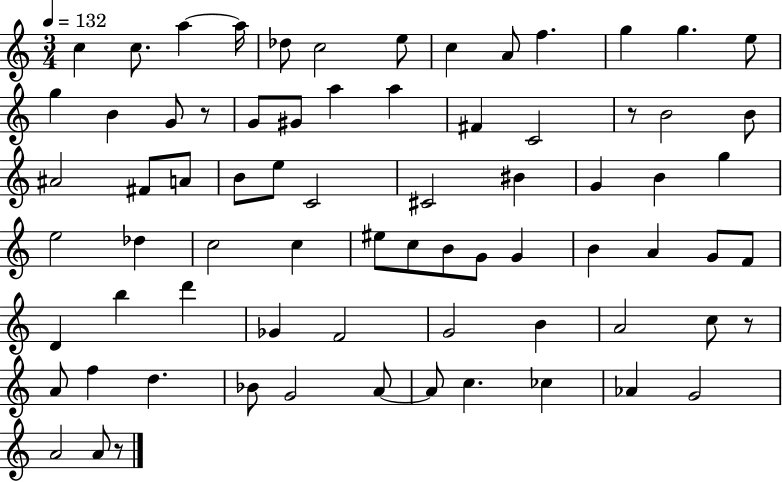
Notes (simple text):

C5/q C5/e. A5/q A5/s Db5/e C5/h E5/e C5/q A4/e F5/q. G5/q G5/q. E5/e G5/q B4/q G4/e R/e G4/e G#4/e A5/q A5/q F#4/q C4/h R/e B4/h B4/e A#4/h F#4/e A4/e B4/e E5/e C4/h C#4/h B#4/q G4/q B4/q G5/q E5/h Db5/q C5/h C5/q E#5/e C5/e B4/e G4/e G4/q B4/q A4/q G4/e F4/e D4/q B5/q D6/q Gb4/q F4/h G4/h B4/q A4/h C5/e R/e A4/e F5/q D5/q. Bb4/e G4/h A4/e A4/e C5/q. Cb5/q Ab4/q G4/h A4/h A4/e R/e